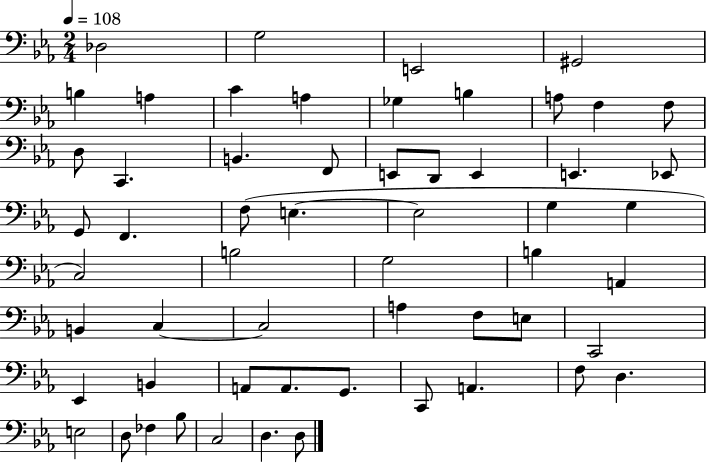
{
  \clef bass
  \numericTimeSignature
  \time 2/4
  \key ees \major
  \tempo 4 = 108
  des2 | g2 | e,2 | gis,2 | \break b4 a4 | c'4 a4 | ges4 b4 | a8 f4 f8 | \break d8 c,4. | b,4. f,8 | e,8 d,8 e,4 | e,4. ees,8 | \break g,8 f,4. | f8( e4.~ | e2 | g4 g4 | \break c2) | b2 | g2 | b4 a,4 | \break b,4 c4~ | c2 | a4 f8 e8 | c,2 | \break ees,4 b,4 | a,8 a,8. g,8. | c,8 a,4. | f8 d4. | \break e2 | d8 fes4 bes8 | c2 | d4. d8 | \break \bar "|."
}